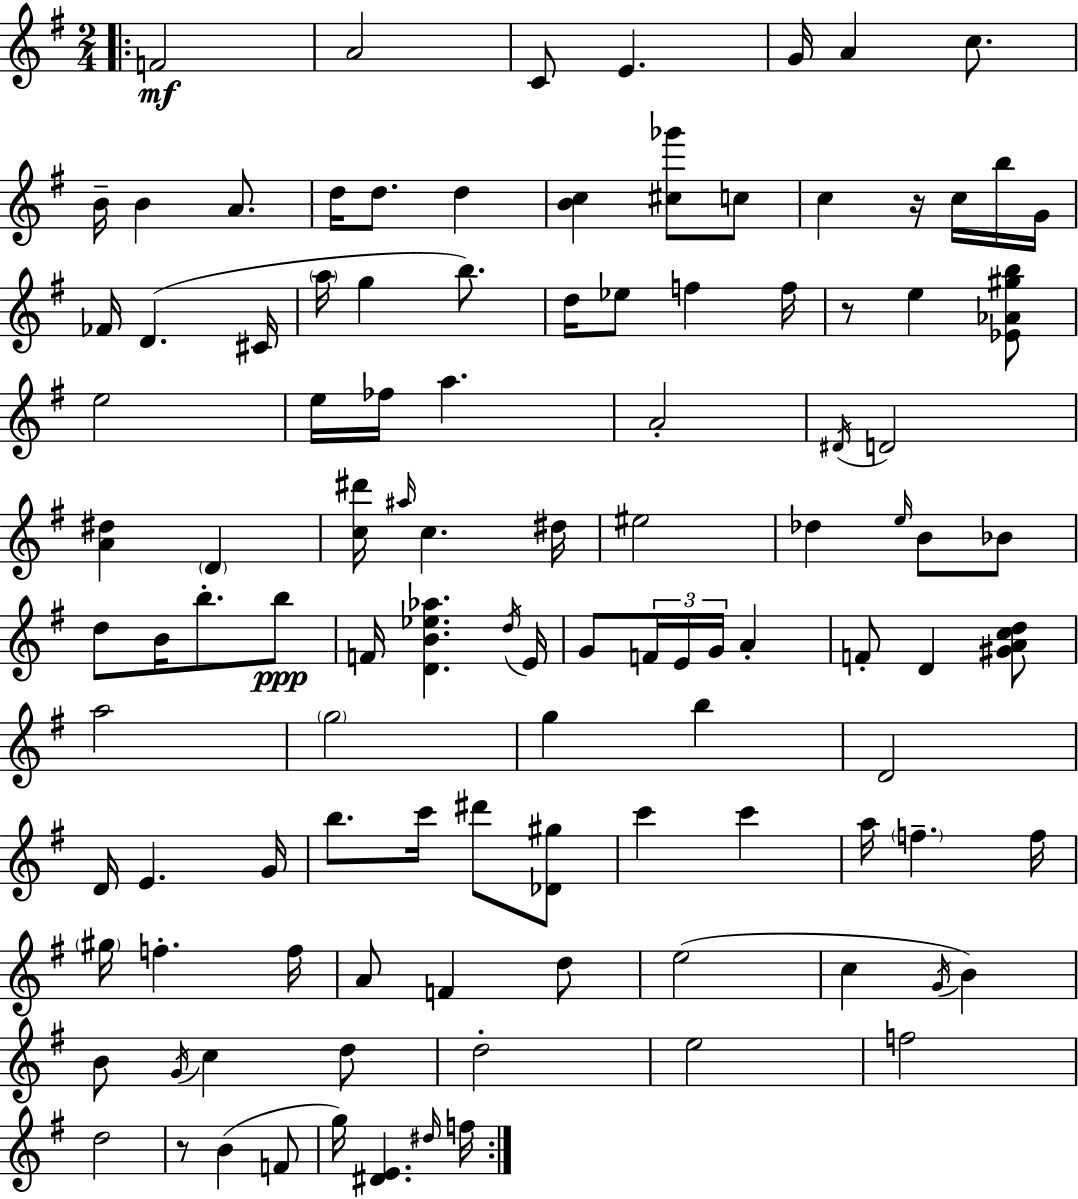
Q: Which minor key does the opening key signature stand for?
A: E minor